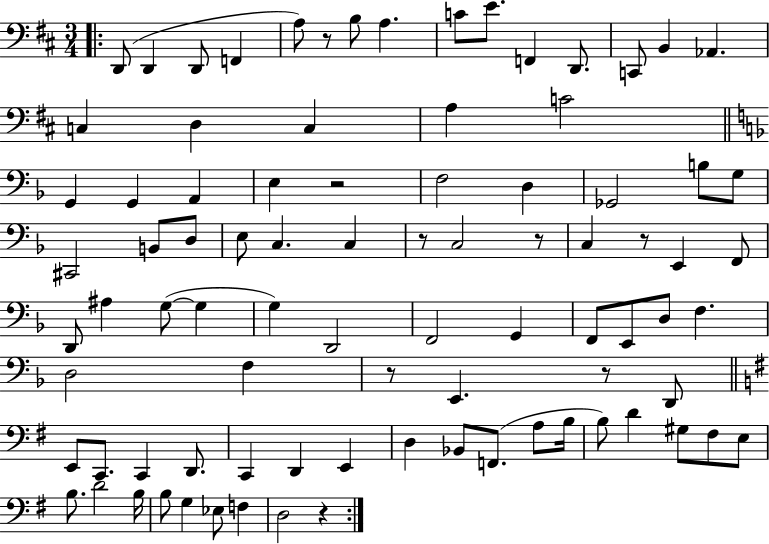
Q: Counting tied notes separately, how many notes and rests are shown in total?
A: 87